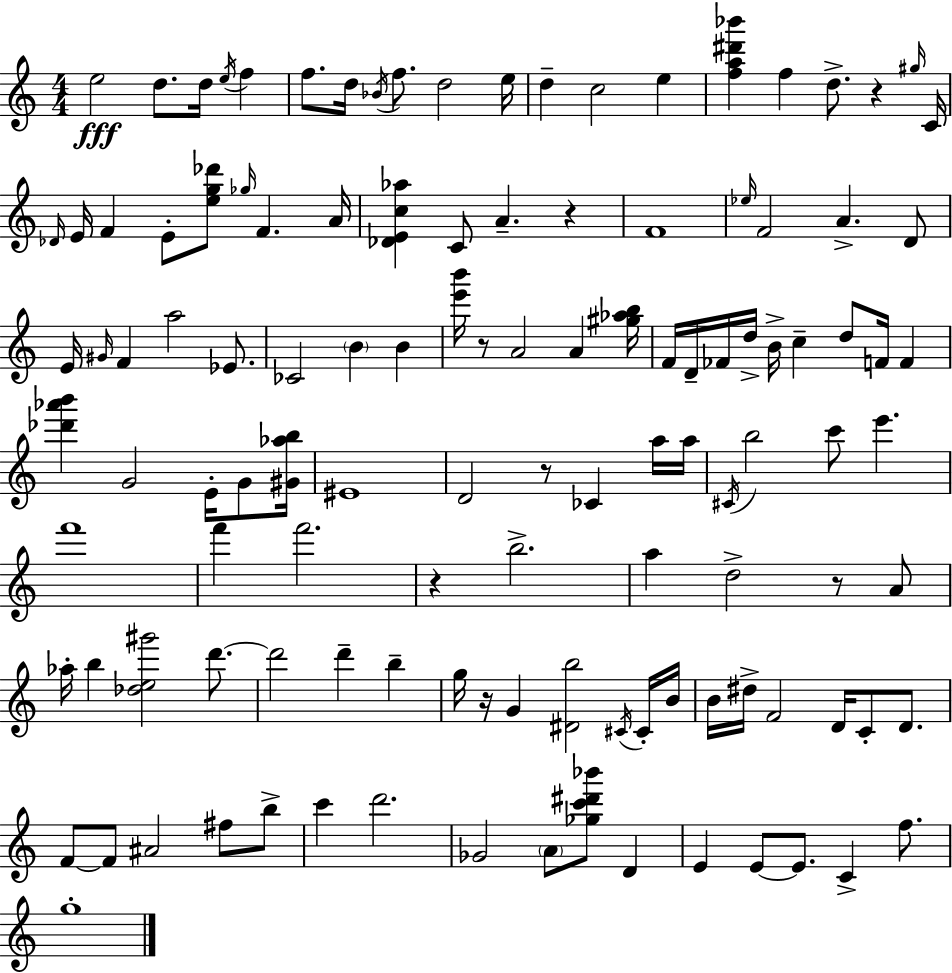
{
  \clef treble
  \numericTimeSignature
  \time 4/4
  \key a \minor
  e''2\fff d''8. d''16 \acciaccatura { e''16 } f''4 | f''8. d''16 \acciaccatura { bes'16 } f''8. d''2 e''16 | d''4-- c''2 e''4 | <f'' a'' dis''' bes'''>4 f''4 d''8.-> r4 \grace { gis''16 } c'16 | \break \grace { des'16 } e'16 f'4 e'8-. <e'' g'' des'''>8 \grace { ges''16 } f'4. a'16 | <des' e' c'' aes''>4 c'8 a'4.-- r4 | f'1 | \grace { ees''16 } f'2 a'4.-> d'8 | \break e'16 \grace { gis'16 } f'4 a''2 ees'8. | ces'2 \parenthesize b'4 b'4 | <e''' b'''>16 r8 a'2 a'4 <gis'' aes'' b''>16 | f'16 d'16-- fes'16 d''16-> b'16-> c''4-- d''8 f'16 f'4 | \break <des''' aes''' b'''>4 g'2 e'16-. g'8 <gis' aes'' b''>16 | eis'1 | d'2 r8 ces'4 a''16 a''16 | \acciaccatura { cis'16 } b''2 c'''8 e'''4. | \break f'''1 | f'''4 f'''2. | r4 b''2.-> | a''4 d''2-> r8 a'8 | \break aes''16-. b''4 <des'' e'' gis'''>2 d'''8.~ | d'''2 d'''4-- b''4-- | g''16 r16 g'4 <dis' b''>2 \acciaccatura { cis'16 } cis'16-. b'16 | b'16 dis''16-> f'2 d'16 c'8-. d'8. | \break f'8~ f'8 ais'2 fis''8 b''8-> | c'''4 d'''2. | ges'2 \parenthesize a'8 <ges'' c''' dis''' bes'''>8 d'4 | e'4 e'8~ e'8. c'4-> f''8. | \break g''1-. | \bar "|."
}